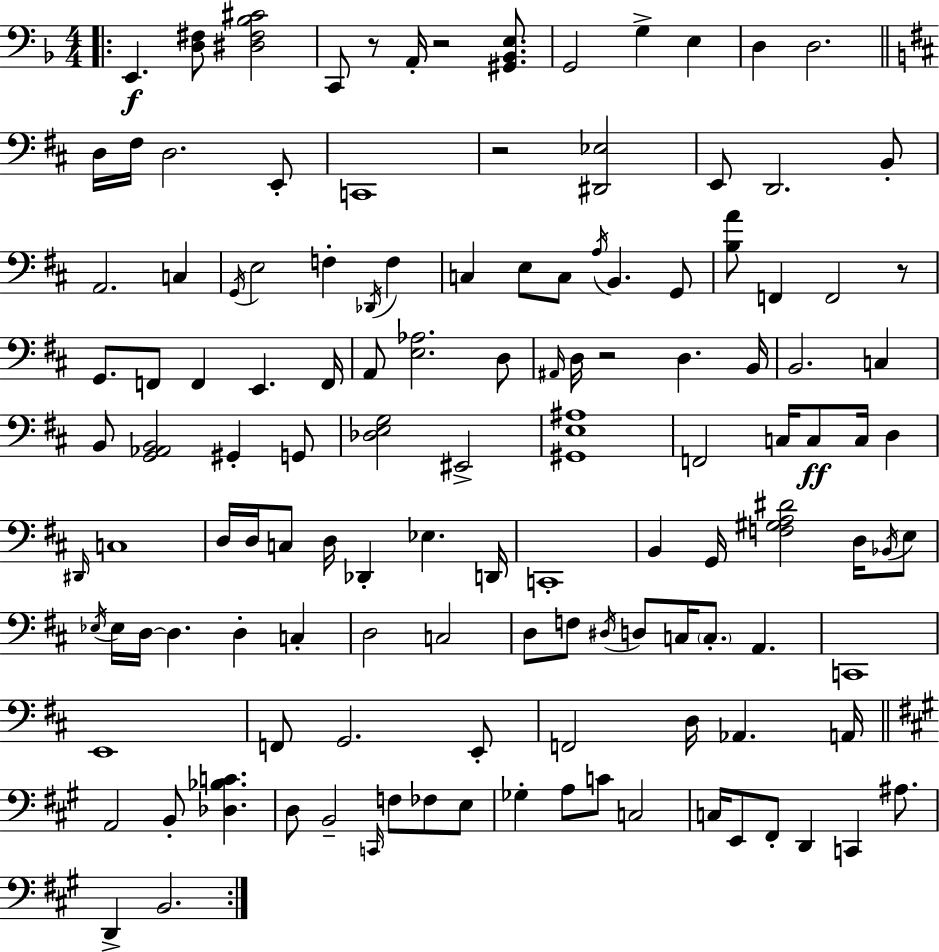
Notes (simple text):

E2/q. [D3,F#3]/e [D#3,F#3,Bb3,C#4]/h C2/e R/e A2/s R/h [G#2,Bb2,E3]/e. G2/h G3/q E3/q D3/q D3/h. D3/s F#3/s D3/h. E2/e C2/w R/h [D#2,Eb3]/h E2/e D2/h. B2/e A2/h. C3/q {G2/s} E3/h F3/q {Db2/s} F3/q C3/q E3/e C3/e {A3/s} B2/q. G2/e [B3,A4]/e F2/q F2/h R/e G2/e. F2/e F2/q E2/q. F2/s A2/e [E3,Ab3]/h. D3/e {A#2/s} D3/s R/h D3/q. B2/s B2/h. C3/q B2/e [G2,Ab2,B2]/h G#2/q G2/e [Db3,E3,G3]/h E#2/h [G#2,E3,A#3]/w F2/h C3/s C3/e C3/s D3/q {D#2/s} C3/w D3/s D3/s C3/e D3/s Db2/q Eb3/q. D2/s C2/w B2/q G2/s [F3,G#3,A3,D#4]/h D3/s {Bb2/s} E3/e {Eb3/s} Eb3/s D3/s D3/q. D3/q C3/q D3/h C3/h D3/e F3/e {D#3/s} D3/e C3/s C3/e. A2/q. C2/w E2/w F2/e G2/h. E2/e F2/h D3/s Ab2/q. A2/s A2/h B2/e [Db3,Bb3,C4]/q. D3/e B2/h {C2/s} F3/e Fb3/e E3/e Gb3/q A3/e C4/e C3/h C3/s E2/e F#2/e D2/q C2/q A#3/e. D2/q B2/h.